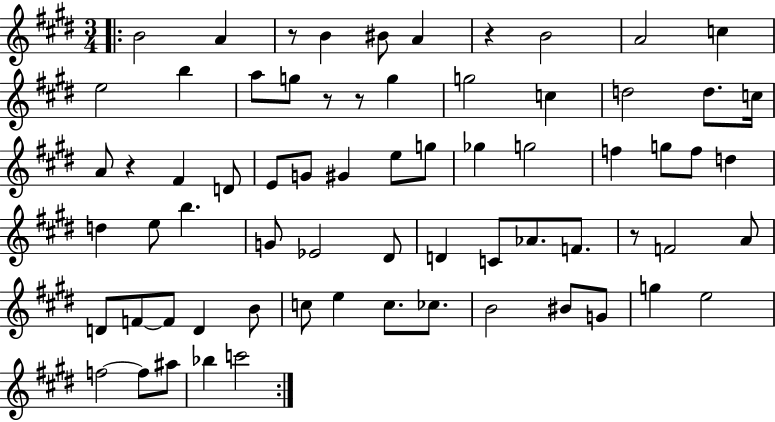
B4/h A4/q R/e B4/q B#4/e A4/q R/q B4/h A4/h C5/q E5/h B5/q A5/e G5/e R/e R/e G5/q G5/h C5/q D5/h D5/e. C5/s A4/e R/q F#4/q D4/e E4/e G4/e G#4/q E5/e G5/e Gb5/q G5/h F5/q G5/e F5/e D5/q D5/q E5/e B5/q. G4/e Eb4/h D#4/e D4/q C4/e Ab4/e. F4/e. R/e F4/h A4/e D4/e F4/e F4/e D4/q B4/e C5/e E5/q C5/e. Cb5/e. B4/h B#4/e G4/e G5/q E5/h F5/h F5/e A#5/e Bb5/q C6/h